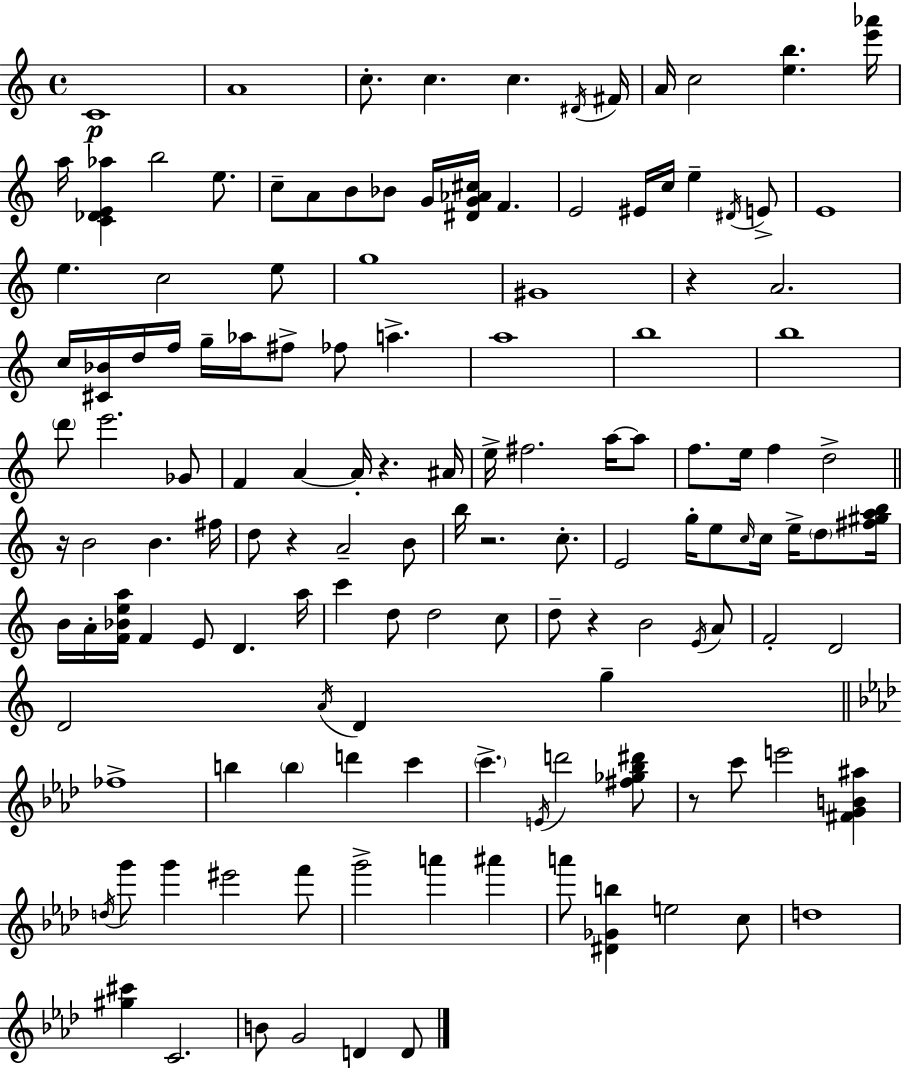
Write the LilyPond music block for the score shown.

{
  \clef treble
  \time 4/4
  \defaultTimeSignature
  \key a \minor
  c'1\p | a'1 | c''8.-. c''4. c''4. \acciaccatura { dis'16 } fis'16 | a'16 c''2 <e'' b''>4. <e''' aes'''>16 | \break a''16 <c' des' e' aes''>4 b''2 e''8. | c''8-- a'8 b'8 bes'8 g'16 <dis' g' aes' cis''>16 f'4. | e'2 eis'16 c''16 e''4-- \acciaccatura { dis'16 } e'8-> | e'1 | \break e''4. c''2 e''8 | g''1 | gis'1 | r4 a'2. | \break c''16 <cis' bes'>16 d''16 f''16 g''16-- aes''16 fis''8-> fes''8 a''4.-> | a''1 | b''1 | b''1 | \break \parenthesize d'''8 e'''2. ges'8 | f'4 a'4~ a'16-. r4. ais'16 | e''16-> fis''2. a''16~ a''8 | f''8. e''16 f''4 d''2-> | \break \bar "||" \break \key c \major r16 b'2 b'4. fis''16 | d''8 r4 a'2-- b'8 | b''16 r2. c''8.-. | e'2 g''16-. e''8 \grace { c''16 } c''16 e''16-> \parenthesize d''8 <fis'' gis'' a'' b''>16 | \break b'16 a'16-. <f' bes' e'' a''>16 f'4 e'8 d'4. a''16 | c'''4 d''8 d''2 c''8 | d''8-- r4 b'2 \acciaccatura { e'16 } a'8 | f'2-. d'2 | \break d'2 \acciaccatura { a'16 } d'4 g''4-- | \bar "||" \break \key aes \major fes''1-> | b''4 \parenthesize b''4 d'''4 c'''4 | \parenthesize c'''4.-> \acciaccatura { e'16 } d'''2 <fis'' ges'' bes'' dis'''>8 | r8 c'''8 e'''2 <fis' g' b' ais''>4 | \break \acciaccatura { d''16 } g'''8 g'''4 eis'''2 f'''8 | g'''2-> a'''4 ais'''4 | a'''8 <dis' ges' b''>4 e''2 c''8 | d''1 | \break <gis'' cis'''>4 c'2. | b'8 g'2 d'4 d'8 | \bar "|."
}